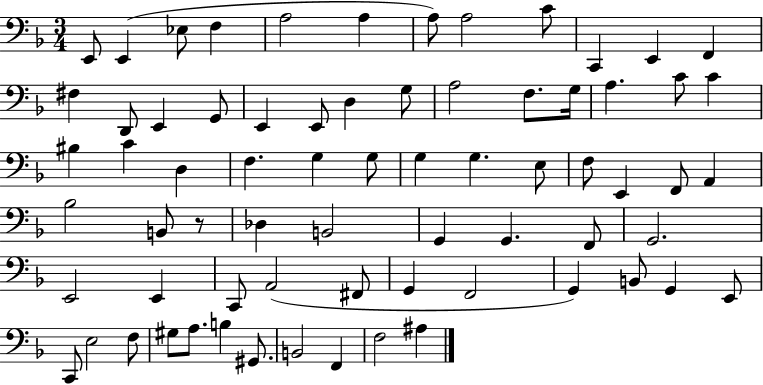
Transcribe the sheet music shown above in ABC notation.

X:1
T:
M:3/4
L:1/8
K:F clef=bass
E,, (E,,2 _E, F,2 | A,4 A,2 | A,) A,4 C | C,,2 E,,2 F,,2 |
^F,2 D,, E,,2 G,, | E,,2 E,, D,2 G, | A,4 F,3/2 G,/2 | A,3 C C2 |
^B,2 C2 D,2 | F,3 G,2 G, | G,2 G,3 E, | F, E,,2 F,, A,,2 |
B,4 =B,, z | _D,2 =B,,4 | G,,2 G,,3 F,, | G,,6 |
E,,4 E,,2 | C,, (A,,4 ^F,, | G,,2 F,,4 | G,,2) =B,, G,,2 E,, |
C,, E,4 F, | ^G, A,3/2 =B,2 ^G,,3/2 | =B,,4 F,,2 | F,4 ^A,2 |]